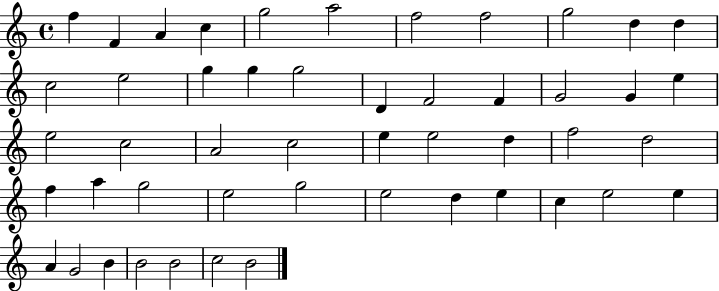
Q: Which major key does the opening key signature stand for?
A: C major